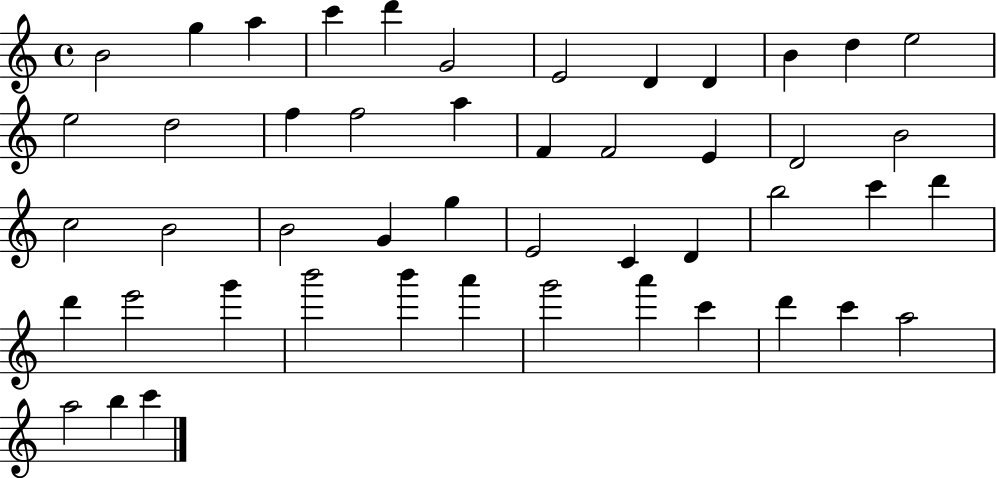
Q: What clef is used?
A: treble